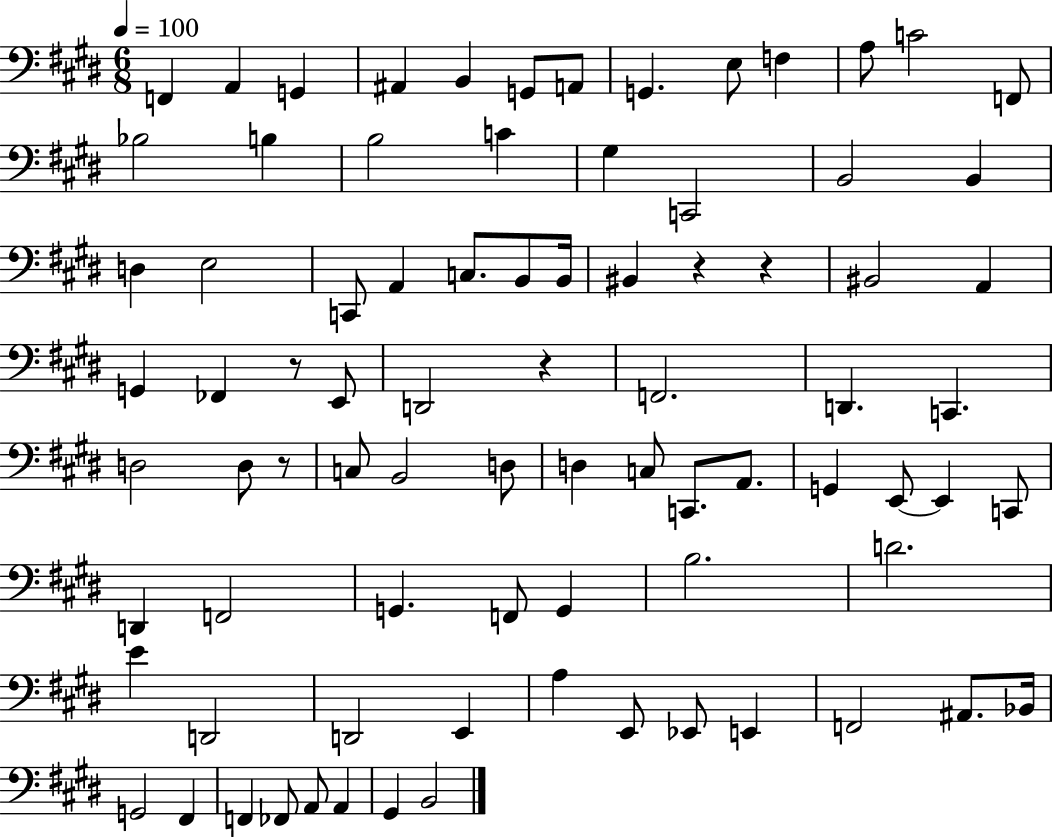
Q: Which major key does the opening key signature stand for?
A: E major